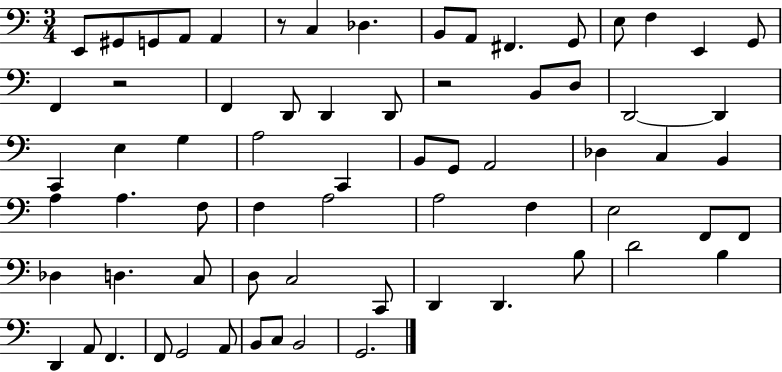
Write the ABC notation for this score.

X:1
T:
M:3/4
L:1/8
K:C clef=bass
E,, ^G,, =G,, A,, A,,2 | z C,2 _D,3 | B,, A,, ^F,,3 G,, | E, F,2 E,,2 G,, |
F,,2 z4 | F,,2 D,, D,,2 D,, | z4 B,, D, | D,,4- D,,2 |
C,,2 E,2 G,2 | A,4 C,,2 | B,, G,, A,,4 | _D,2 C,2 B,,2 |
A,2 A,3 F, | F,2 A,4 | A,4 F,2 | E,4 F,, F,, |
_D,2 =D,3 C, | D, C,4 C,, | D,,2 D,,3 B, | D4 B,2 |
D,,2 A,, F,,3 | F,, G,,4 A,, | B,, C, B,,4 | G,,6 |]